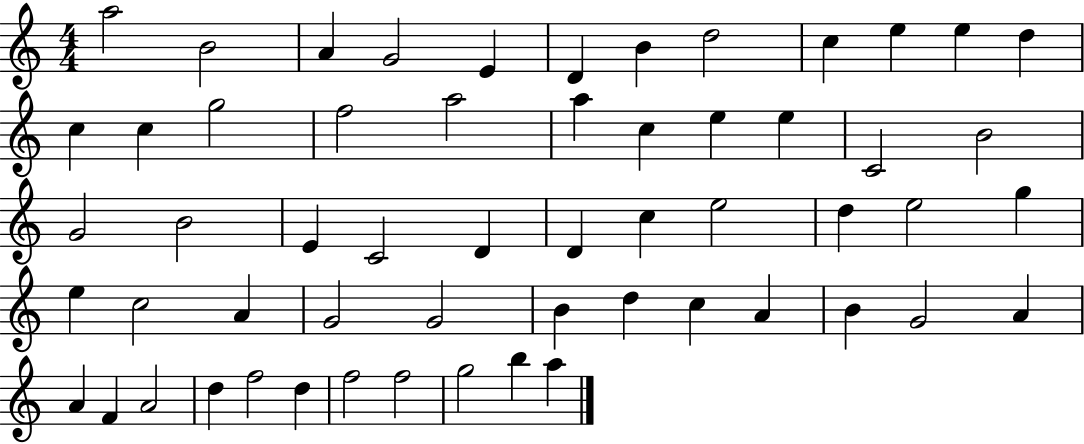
X:1
T:
M:4/4
L:1/8
K:C
a4 B4 | A2 G4 E2 | D2 B2 d4 | c2 e2 e2 d2 |
c2 c2 g4 | f4 a4 | a2 c2 e2 e2 | C4 B4 |
G4 B4 | E2 C4 D2 | D2 c2 e4 | d2 e4 g2 |
e2 c4 A2 | G4 G4 | B2 d2 c2 A2 | B2 G4 A2 |
A2 F2 A4 | d2 f4 d2 | f4 f4 | g4 b2 a2 |]